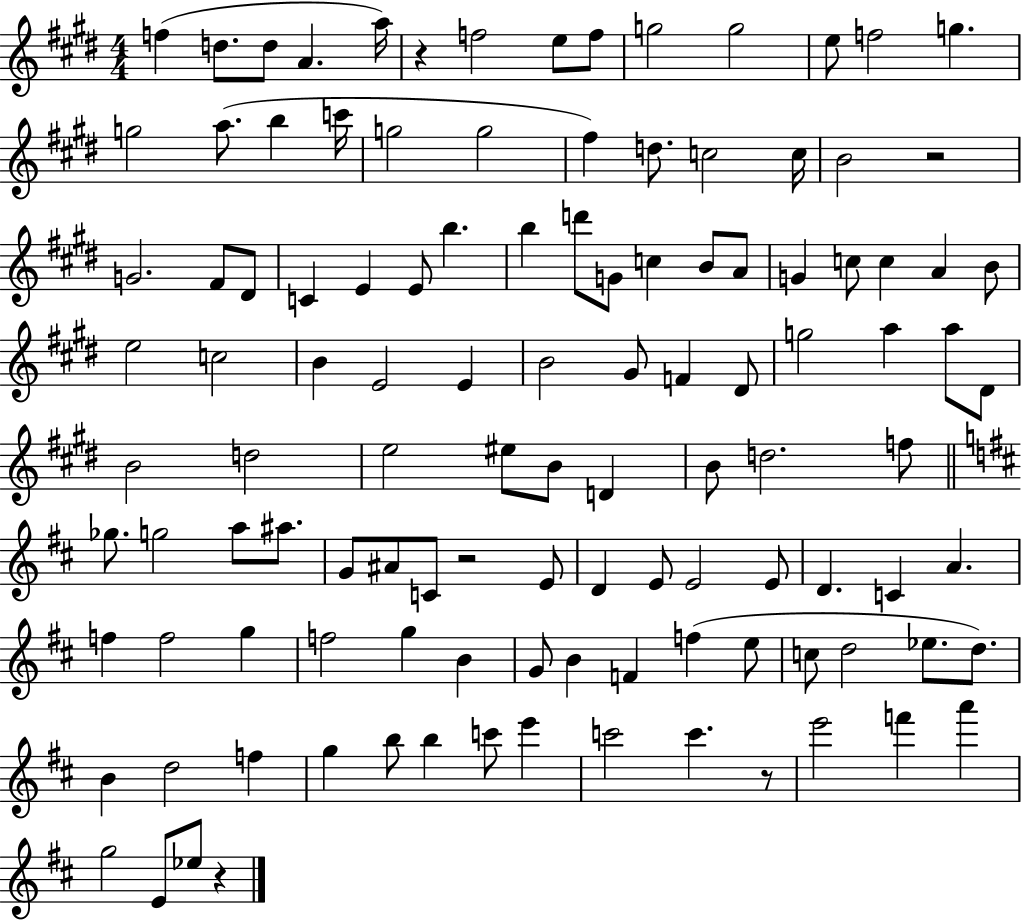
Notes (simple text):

F5/q D5/e. D5/e A4/q. A5/s R/q F5/h E5/e F5/e G5/h G5/h E5/e F5/h G5/q. G5/h A5/e. B5/q C6/s G5/h G5/h F#5/q D5/e. C5/h C5/s B4/h R/h G4/h. F#4/e D#4/e C4/q E4/q E4/e B5/q. B5/q D6/e G4/e C5/q B4/e A4/e G4/q C5/e C5/q A4/q B4/e E5/h C5/h B4/q E4/h E4/q B4/h G#4/e F4/q D#4/e G5/h A5/q A5/e D#4/e B4/h D5/h E5/h E#5/e B4/e D4/q B4/e D5/h. F5/e Gb5/e. G5/h A5/e A#5/e. G4/e A#4/e C4/e R/h E4/e D4/q E4/e E4/h E4/e D4/q. C4/q A4/q. F5/q F5/h G5/q F5/h G5/q B4/q G4/e B4/q F4/q F5/q E5/e C5/e D5/h Eb5/e. D5/e. B4/q D5/h F5/q G5/q B5/e B5/q C6/e E6/q C6/h C6/q. R/e E6/h F6/q A6/q G5/h E4/e Eb5/e R/q